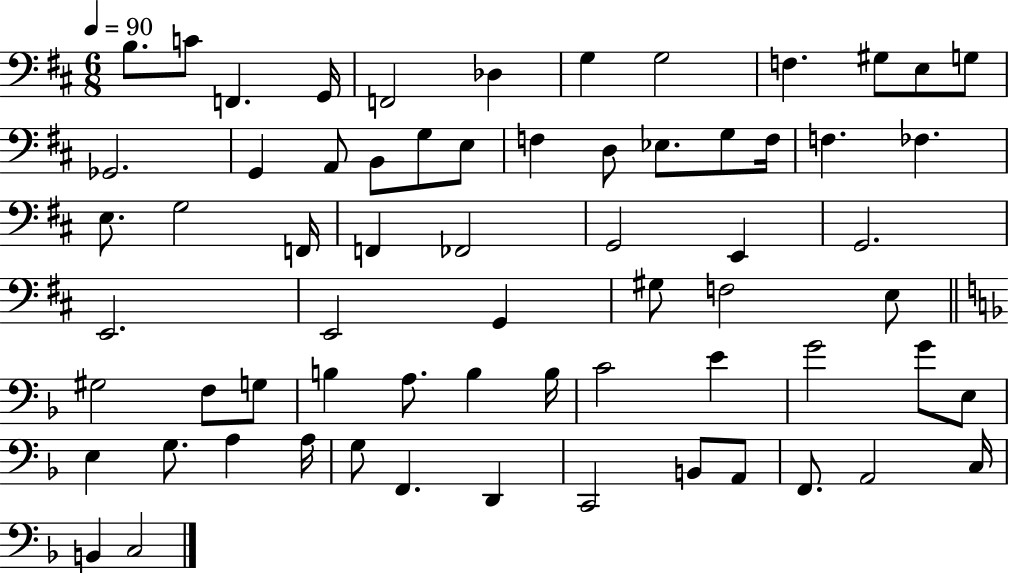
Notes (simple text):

B3/e. C4/e F2/q. G2/s F2/h Db3/q G3/q G3/h F3/q. G#3/e E3/e G3/e Gb2/h. G2/q A2/e B2/e G3/e E3/e F3/q D3/e Eb3/e. G3/e F3/s F3/q. Fb3/q. E3/e. G3/h F2/s F2/q Fb2/h G2/h E2/q G2/h. E2/h. E2/h G2/q G#3/e F3/h E3/e G#3/h F3/e G3/e B3/q A3/e. B3/q B3/s C4/h E4/q G4/h G4/e E3/e E3/q G3/e. A3/q A3/s G3/e F2/q. D2/q C2/h B2/e A2/e F2/e. A2/h C3/s B2/q C3/h